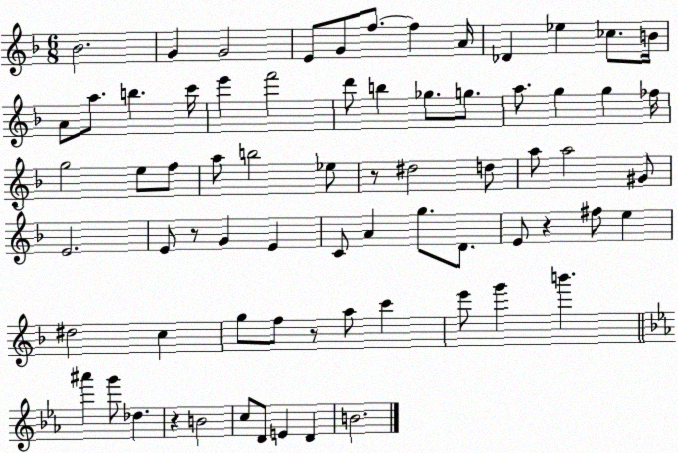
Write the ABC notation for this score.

X:1
T:
M:6/8
L:1/8
K:F
B6 | G2 G4 | E G f3/2- f2 A/2 | _D2 _e2 _c3/2 =B/2 |
A a3/2 =b3 c'/2 | e'2 f'4 | d' =b2 _g3/2 =g3/2 | a3/2 g2 g2 _f/2 |
g4 e f | a =b4 _e | z ^d4 =d | a a4 ^G |
E6 | E z G2 E2 | C A2 g3/2 D3/2 | E z2 ^f e2 |
^d4 c2 | g f z a c'2 | e' g'2 =b'3 ||
K:Cm
^a'2 g' _d3 | z2 =B4 | c D =E2 D2 | =B6 |]